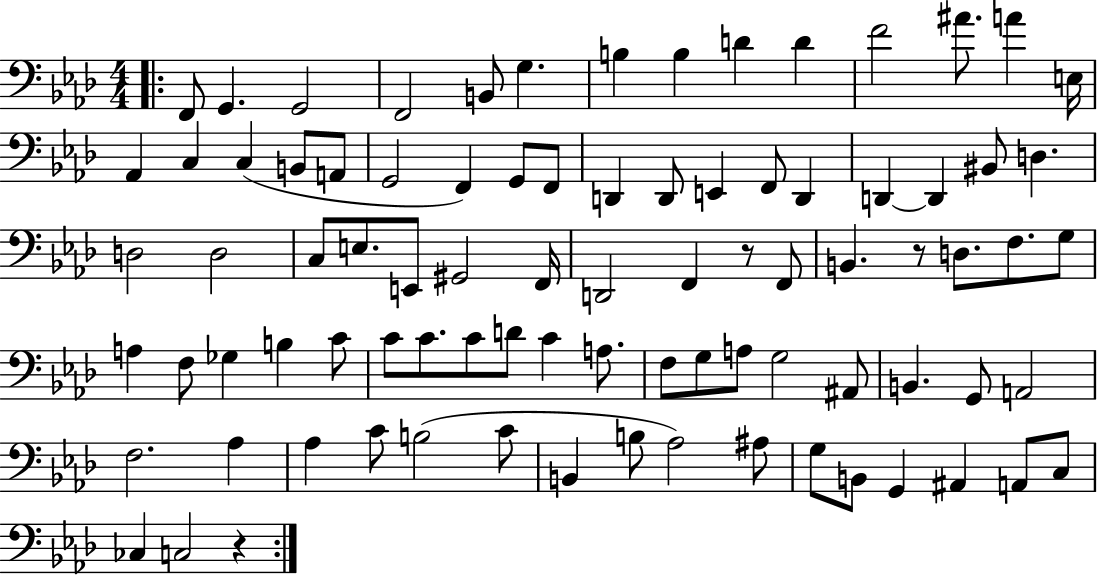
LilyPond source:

{
  \clef bass
  \numericTimeSignature
  \time 4/4
  \key aes \major
  \repeat volta 2 { \bar ".|:" f,8 g,4. g,2 | f,2 b,8 g4. | b4 b4 d'4 d'4 | f'2 ais'8. a'4 e16 | \break aes,4 c4 c4( b,8 a,8 | g,2 f,4) g,8 f,8 | d,4 d,8 e,4 f,8 d,4 | d,4~ d,4 bis,8 d4. | \break d2 d2 | c8 e8. e,8 gis,2 f,16 | d,2 f,4 r8 f,8 | b,4. r8 d8. f8. g8 | \break a4 f8 ges4 b4 c'8 | c'8 c'8. c'8 d'8 c'4 a8. | f8 g8 a8 g2 ais,8 | b,4. g,8 a,2 | \break f2. aes4 | aes4 c'8 b2( c'8 | b,4 b8 aes2) ais8 | g8 b,8 g,4 ais,4 a,8 c8 | \break ces4 c2 r4 | }
}